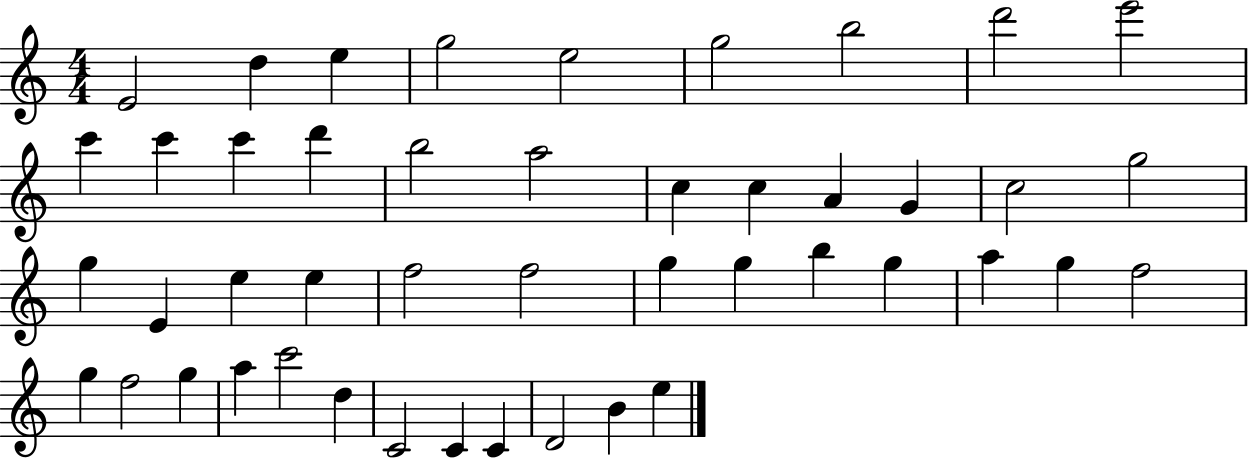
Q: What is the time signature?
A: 4/4